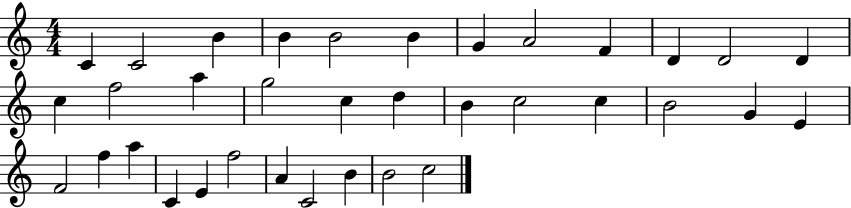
C4/q C4/h B4/q B4/q B4/h B4/q G4/q A4/h F4/q D4/q D4/h D4/q C5/q F5/h A5/q G5/h C5/q D5/q B4/q C5/h C5/q B4/h G4/q E4/q F4/h F5/q A5/q C4/q E4/q F5/h A4/q C4/h B4/q B4/h C5/h